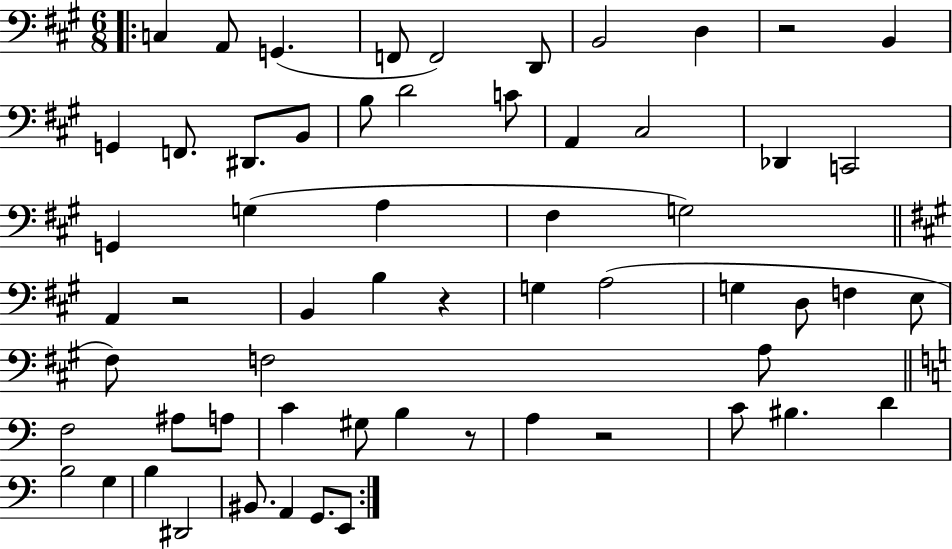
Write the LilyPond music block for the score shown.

{
  \clef bass
  \numericTimeSignature
  \time 6/8
  \key a \major
  \repeat volta 2 { \bar ".|:" c4 a,8 g,4.( | f,8 f,2) d,8 | b,2 d4 | r2 b,4 | \break g,4 f,8. dis,8. b,8 | b8 d'2 c'8 | a,4 cis2 | des,4 c,2 | \break g,4 g4( a4 | fis4 g2) | \bar "||" \break \key a \major a,4 r2 | b,4 b4 r4 | g4 a2( | g4 d8 f4 e8 | \break fis8) f2 a8 | \bar "||" \break \key a \minor f2 ais8 a8 | c'4 gis8 b4 r8 | a4 r2 | c'8 bis4. d'4 | \break b2 g4 | b4 dis,2 | bis,8. a,4 g,8. e,8 | }
}